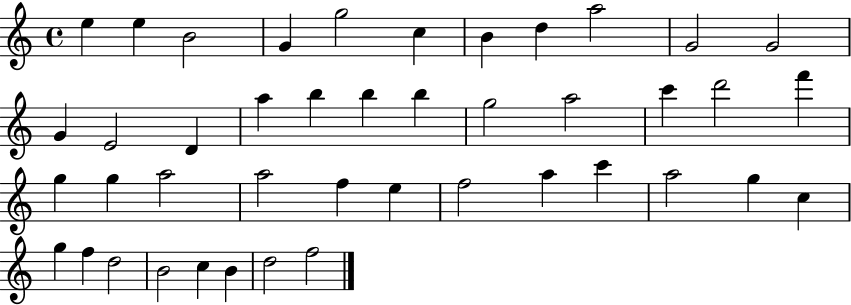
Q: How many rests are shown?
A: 0